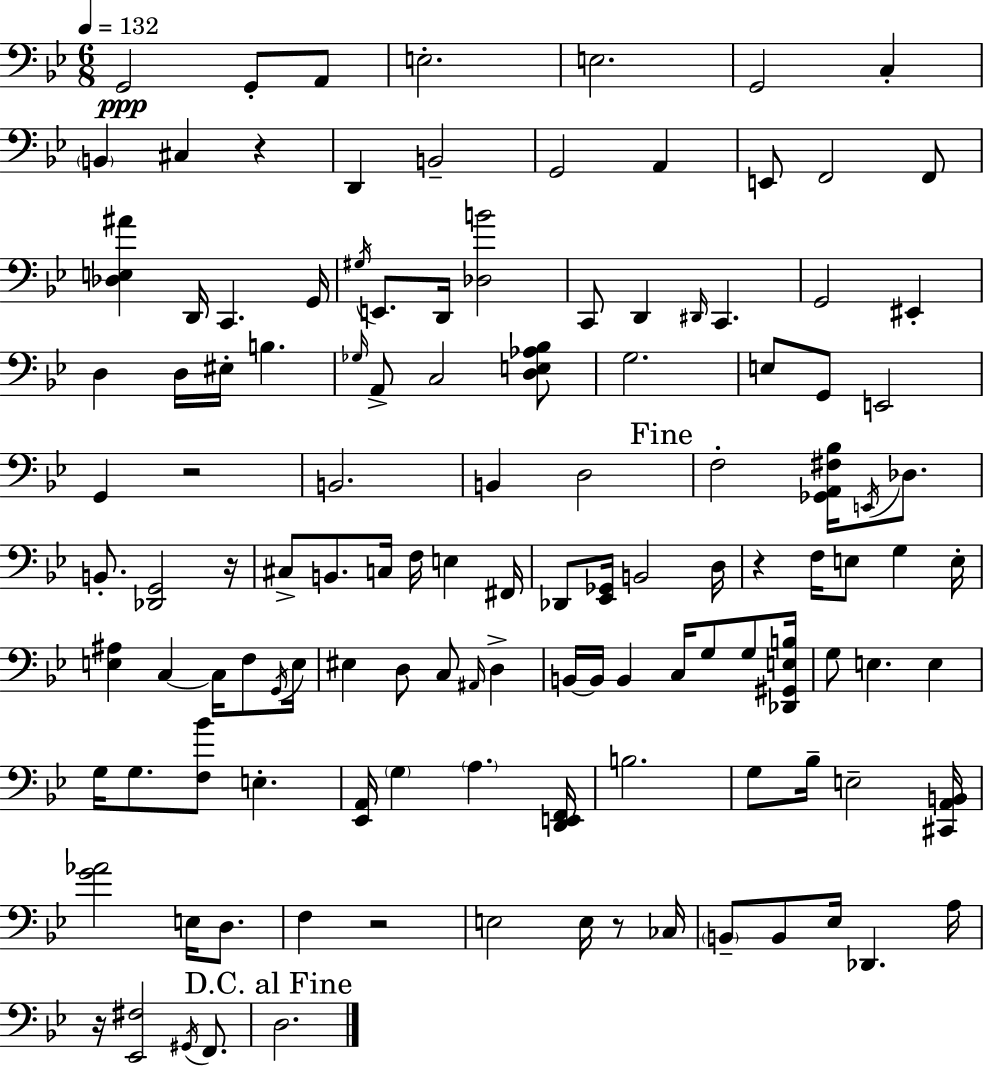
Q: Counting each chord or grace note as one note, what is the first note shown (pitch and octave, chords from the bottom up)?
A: G2